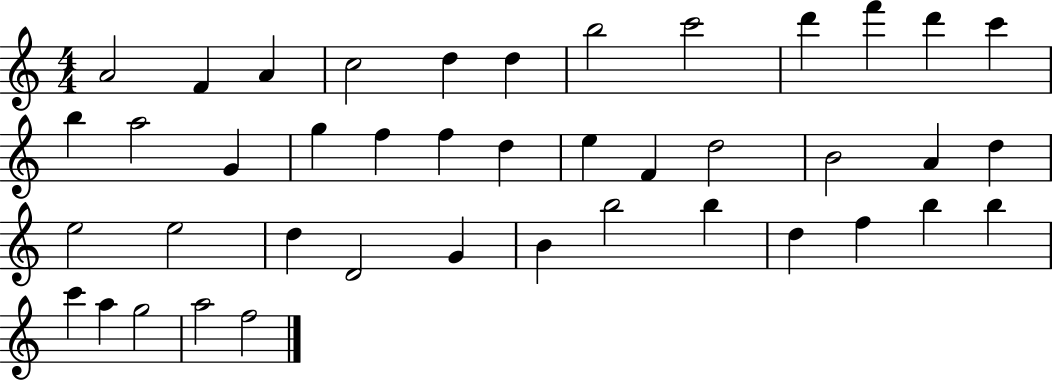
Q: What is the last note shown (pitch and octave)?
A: F5